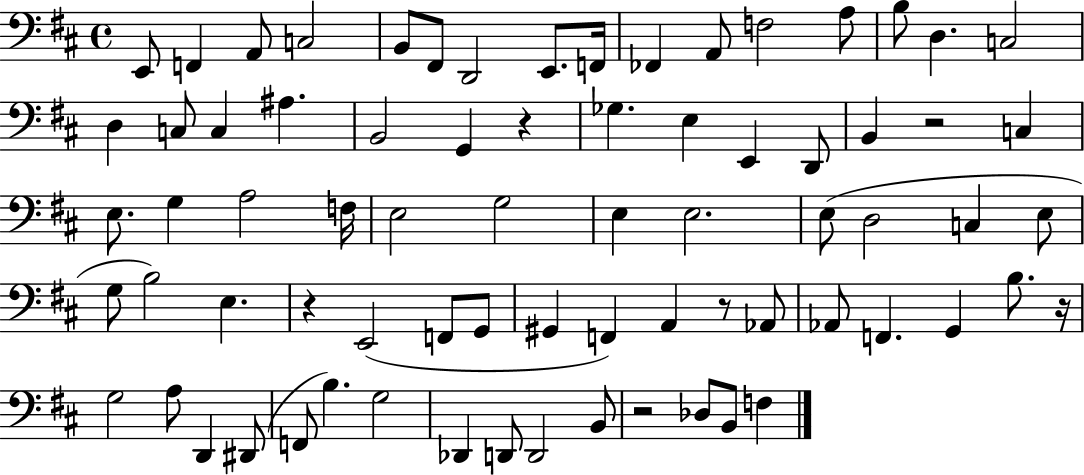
{
  \clef bass
  \time 4/4
  \defaultTimeSignature
  \key d \major
  e,8 f,4 a,8 c2 | b,8 fis,8 d,2 e,8. f,16 | fes,4 a,8 f2 a8 | b8 d4. c2 | \break d4 c8 c4 ais4. | b,2 g,4 r4 | ges4. e4 e,4 d,8 | b,4 r2 c4 | \break e8. g4 a2 f16 | e2 g2 | e4 e2. | e8( d2 c4 e8 | \break g8 b2) e4. | r4 e,2( f,8 g,8 | gis,4 f,4) a,4 r8 aes,8 | aes,8 f,4. g,4 b8. r16 | \break g2 a8 d,4 dis,8( | f,8 b4.) g2 | des,4 d,8 d,2 b,8 | r2 des8 b,8 f4 | \break \bar "|."
}